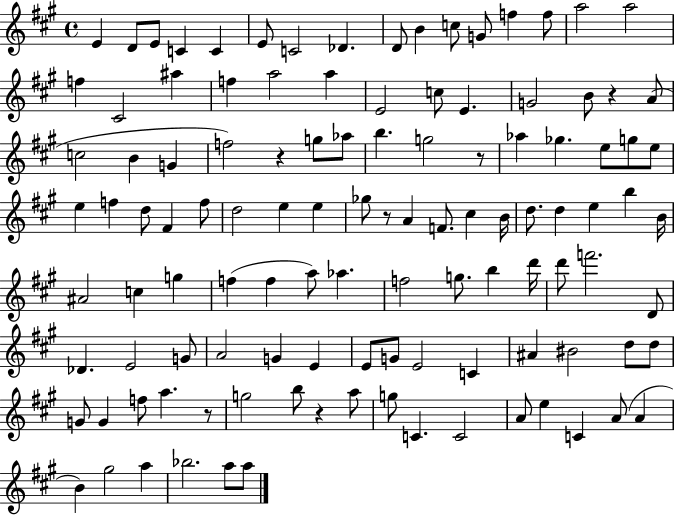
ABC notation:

X:1
T:
M:C
L:1/8
K:A
E2 D E =C2 =C2 | E =C4 _D3 | D B2 =c =G =f2 =f | a4 a4 |
=f2 C4 ^a2 | =f2 a4 a2 | E4 =c E3 | =G4 B z2 (A |
=c4 B2 =G2 | =f4) z2 =g _a | b3 =g4 z | _a2 _g3 e =g e |
e2 =f2 d ^F2 =f | d4 e2 e2 | _g z A2 =F3/2 c2 B/2 | d3/2 d2 e2 b2 B/2 |
^A4 =c2 =g2 | (=f2 =f2 a) _a3 | =f4 =g3/2 b2 d'/2 | d' =f'6 D |
_D3 E4 =G | A4 =G2 E2 | E =G E4 =C2 | ^A2 ^B4 d d |
=G =G2 =f a3 z | =g4 b z2 a | =g =C3 =C4 | A e2 =C2 (A A2 |
B2) g4 a2 | _b6 a a |]